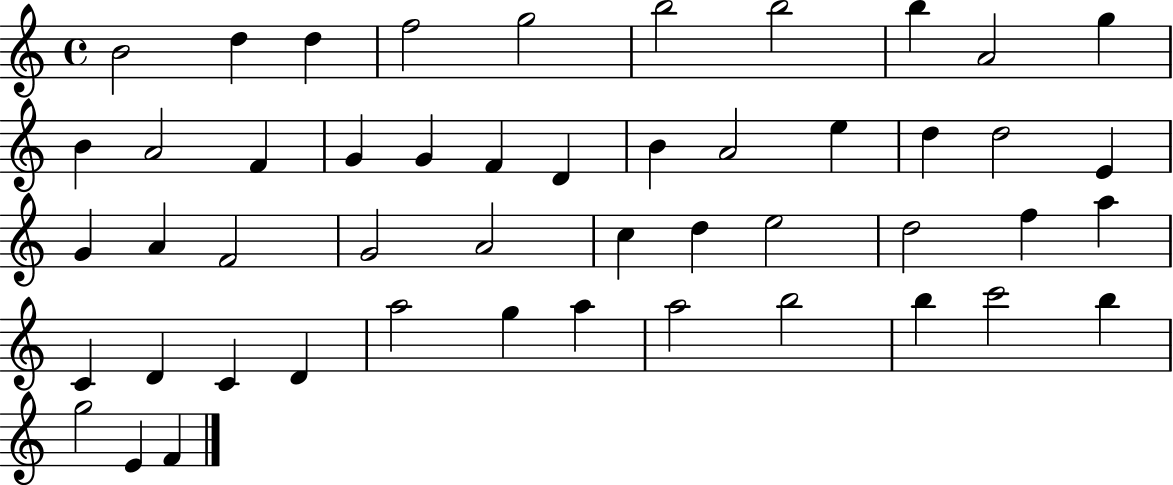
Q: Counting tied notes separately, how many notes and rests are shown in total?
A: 49